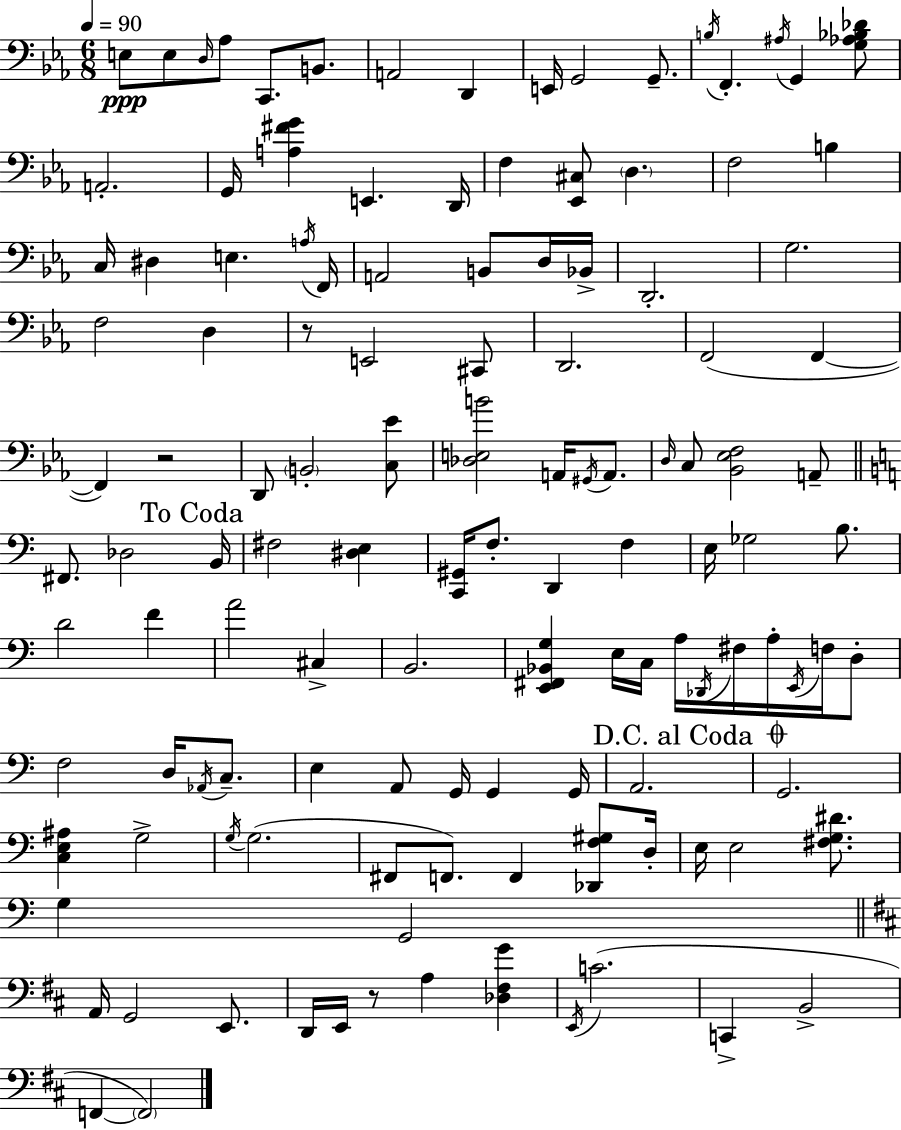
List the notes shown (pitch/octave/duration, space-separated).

E3/e E3/e {D3/s} Ab3/e C2/e. B2/e. A2/h D2/q E2/s G2/h G2/e. {B3/s} F2/q. {A#3/s} G2/q [G3,Ab3,Bb3,Db4]/e A2/h. G2/s [A3,F#4,G4]/q E2/q. D2/s F3/q [Eb2,C#3]/e D3/q. F3/h B3/q C3/s D#3/q E3/q. {A3/s} F2/s A2/h B2/e D3/s Bb2/s D2/h. G3/h. F3/h D3/q R/e E2/h C#2/e D2/h. F2/h F2/q F2/q R/h D2/e B2/h [C3,Eb4]/e [Db3,E3,B4]/h A2/s {G#2/s} A2/e. {D3/s} C3/e [Bb2,Eb3,F3]/h A2/e F#2/e. Db3/h B2/s F#3/h [D#3,E3]/q [C2,G#2]/s F3/e. D2/q F3/q E3/s Gb3/h B3/e. D4/h F4/q A4/h C#3/q B2/h. [E2,F#2,Bb2,G3]/q E3/s C3/s A3/s {Db2/s} F#3/s A3/s {E2/s} F3/s D3/e F3/h D3/s {Ab2/s} C3/e. E3/q A2/e G2/s G2/q G2/s A2/h. G2/h. [C3,E3,A#3]/q G3/h {G3/s} G3/h. F#2/e F2/e. F2/q [Db2,F3,G#3]/e D3/s E3/s E3/h [F#3,G3,D#4]/e. G3/q G2/h A2/s G2/h E2/e. D2/s E2/s R/e A3/q [Db3,F#3,G4]/q {E2/s} C4/h. C2/q B2/h F2/q F2/h